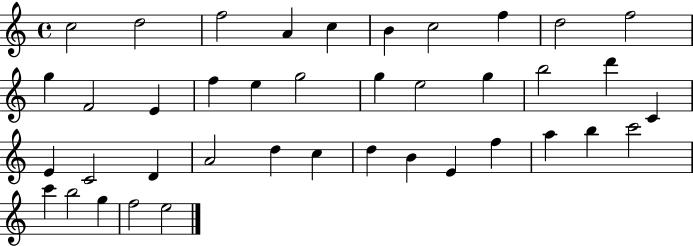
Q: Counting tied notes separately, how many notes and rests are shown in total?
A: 40